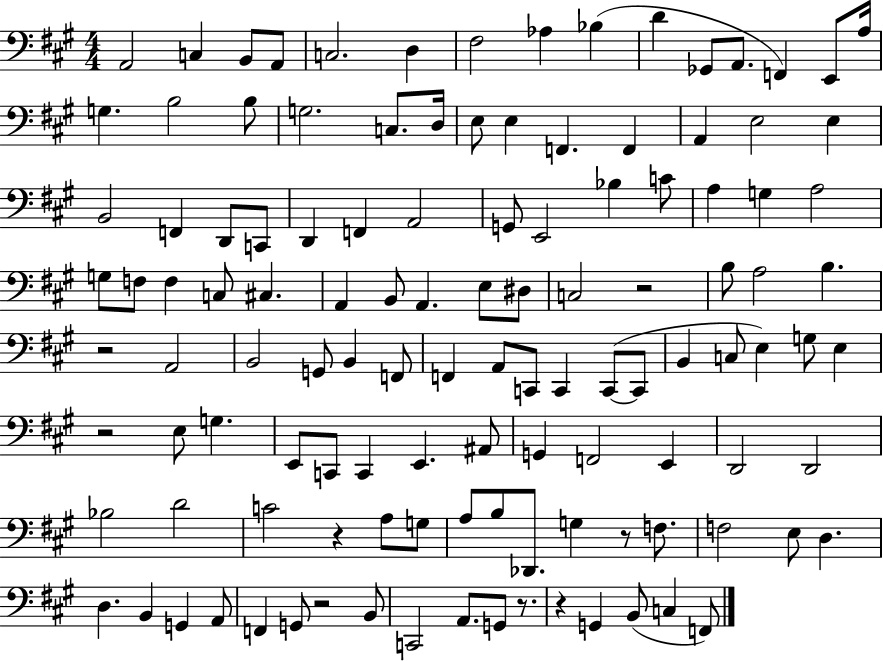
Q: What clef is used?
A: bass